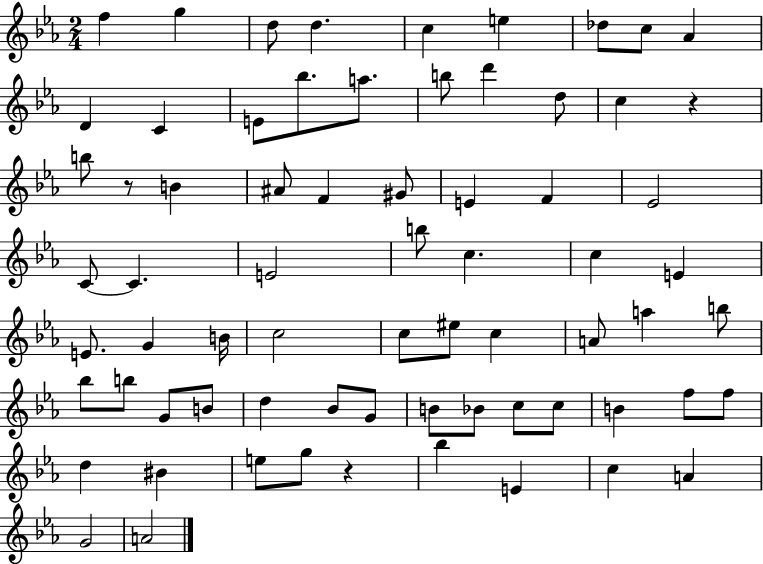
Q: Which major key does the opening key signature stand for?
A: Eb major